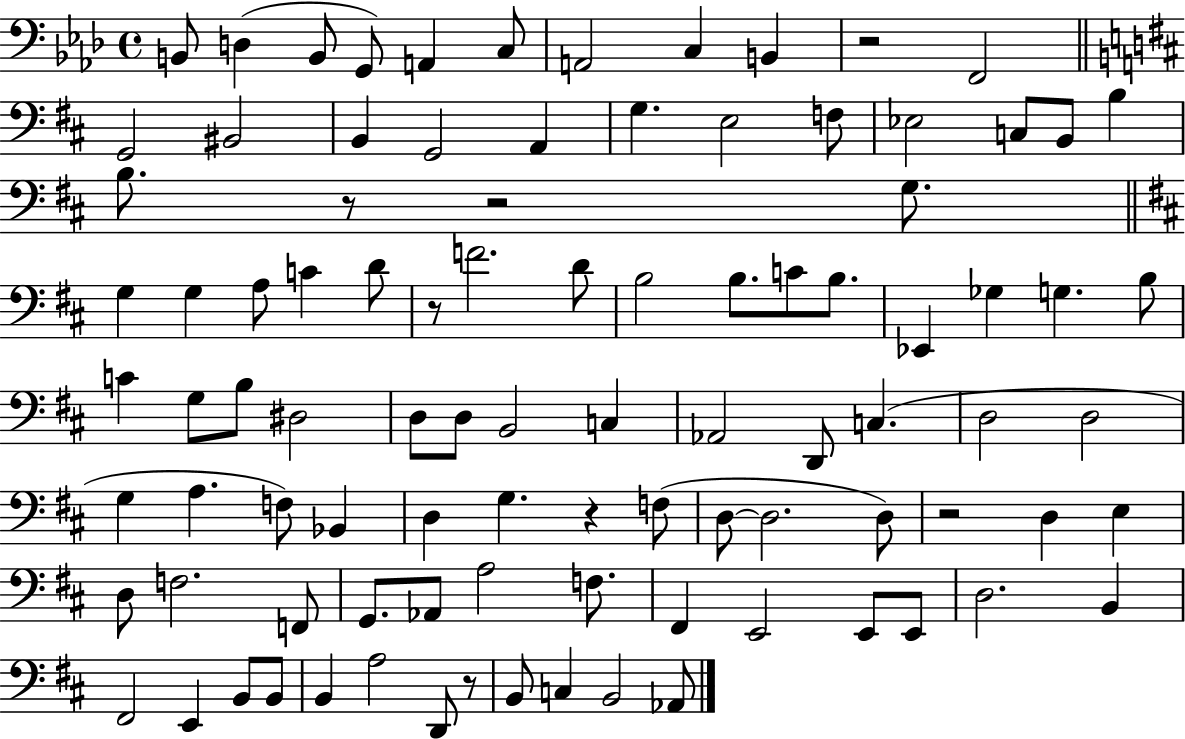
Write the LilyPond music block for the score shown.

{
  \clef bass
  \time 4/4
  \defaultTimeSignature
  \key aes \major
  b,8 d4( b,8 g,8) a,4 c8 | a,2 c4 b,4 | r2 f,2 | \bar "||" \break \key b \minor g,2 bis,2 | b,4 g,2 a,4 | g4. e2 f8 | ees2 c8 b,8 b4 | \break b8. r8 r2 g8. | \bar "||" \break \key b \minor g4 g4 a8 c'4 d'8 | r8 f'2. d'8 | b2 b8. c'8 b8. | ees,4 ges4 g4. b8 | \break c'4 g8 b8 dis2 | d8 d8 b,2 c4 | aes,2 d,8 c4.( | d2 d2 | \break g4 a4. f8) bes,4 | d4 g4. r4 f8( | d8~ d2. d8) | r2 d4 e4 | \break d8 f2. f,8 | g,8. aes,8 a2 f8. | fis,4 e,2 e,8 e,8 | d2. b,4 | \break fis,2 e,4 b,8 b,8 | b,4 a2 d,8 r8 | b,8 c4 b,2 aes,8 | \bar "|."
}